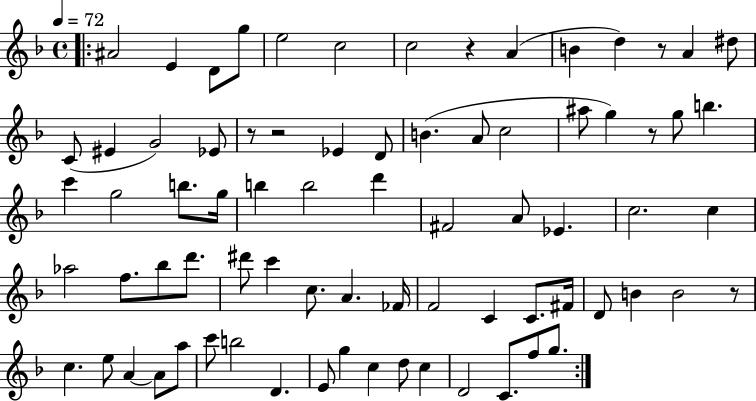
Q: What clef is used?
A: treble